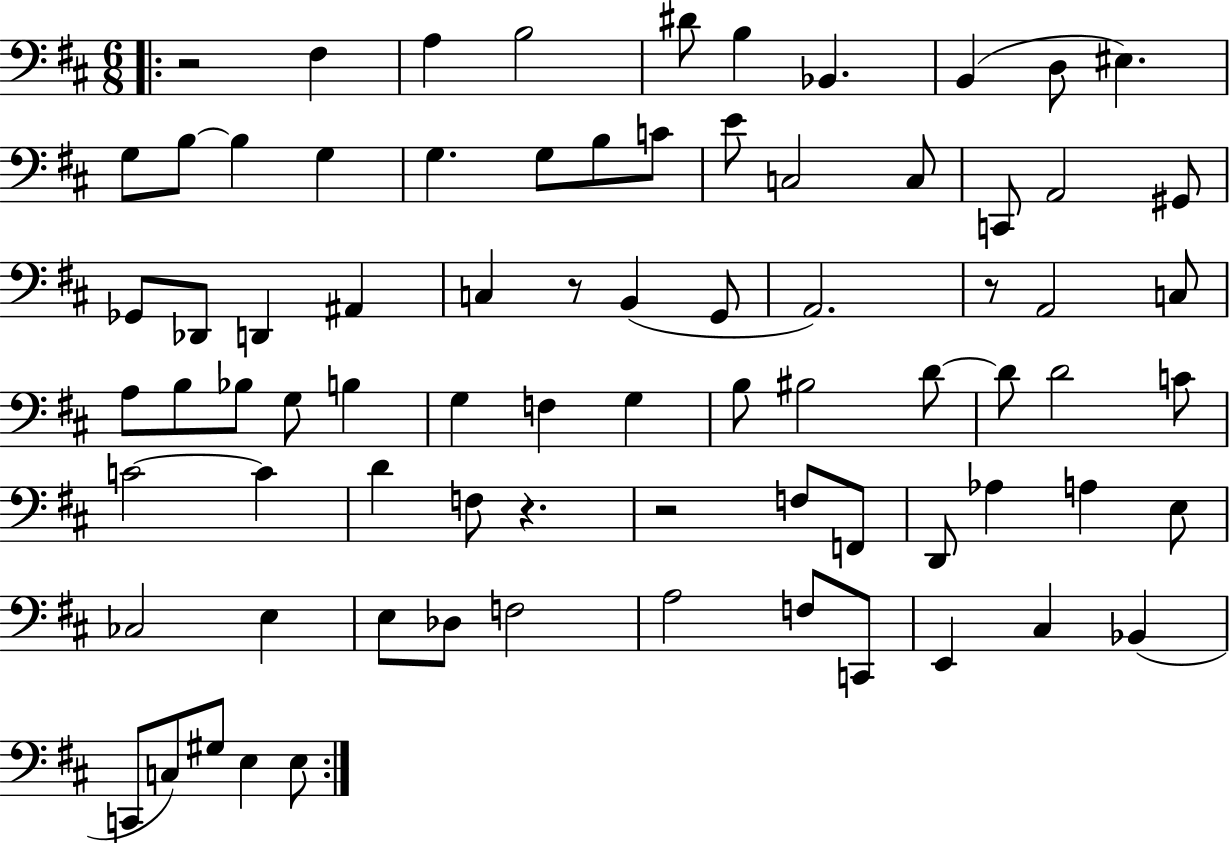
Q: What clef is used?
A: bass